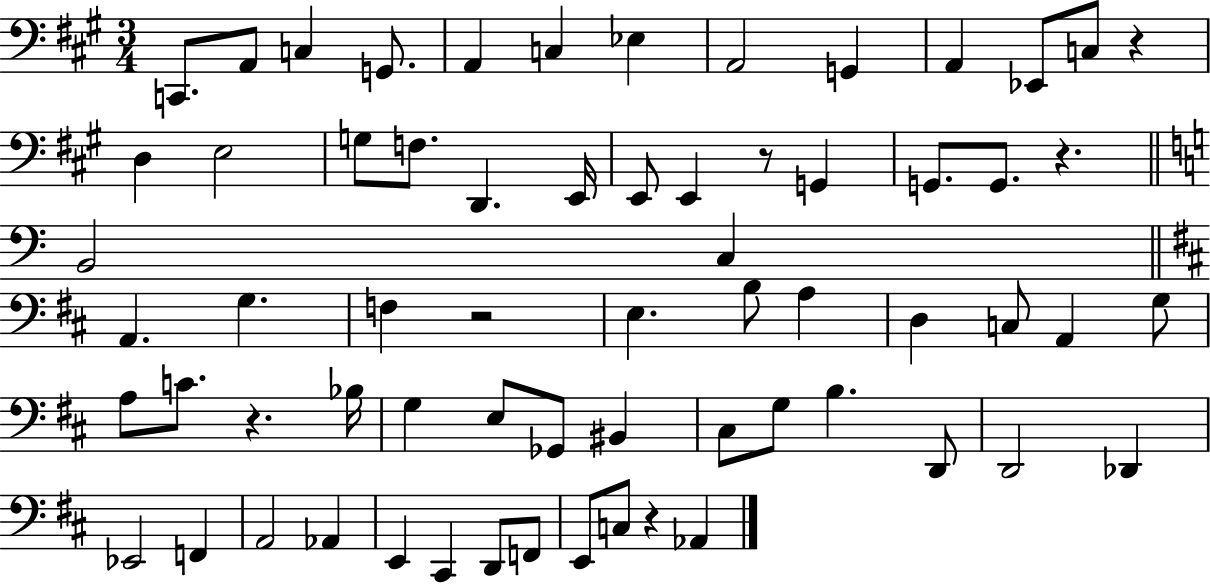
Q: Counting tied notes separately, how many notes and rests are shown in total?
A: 65